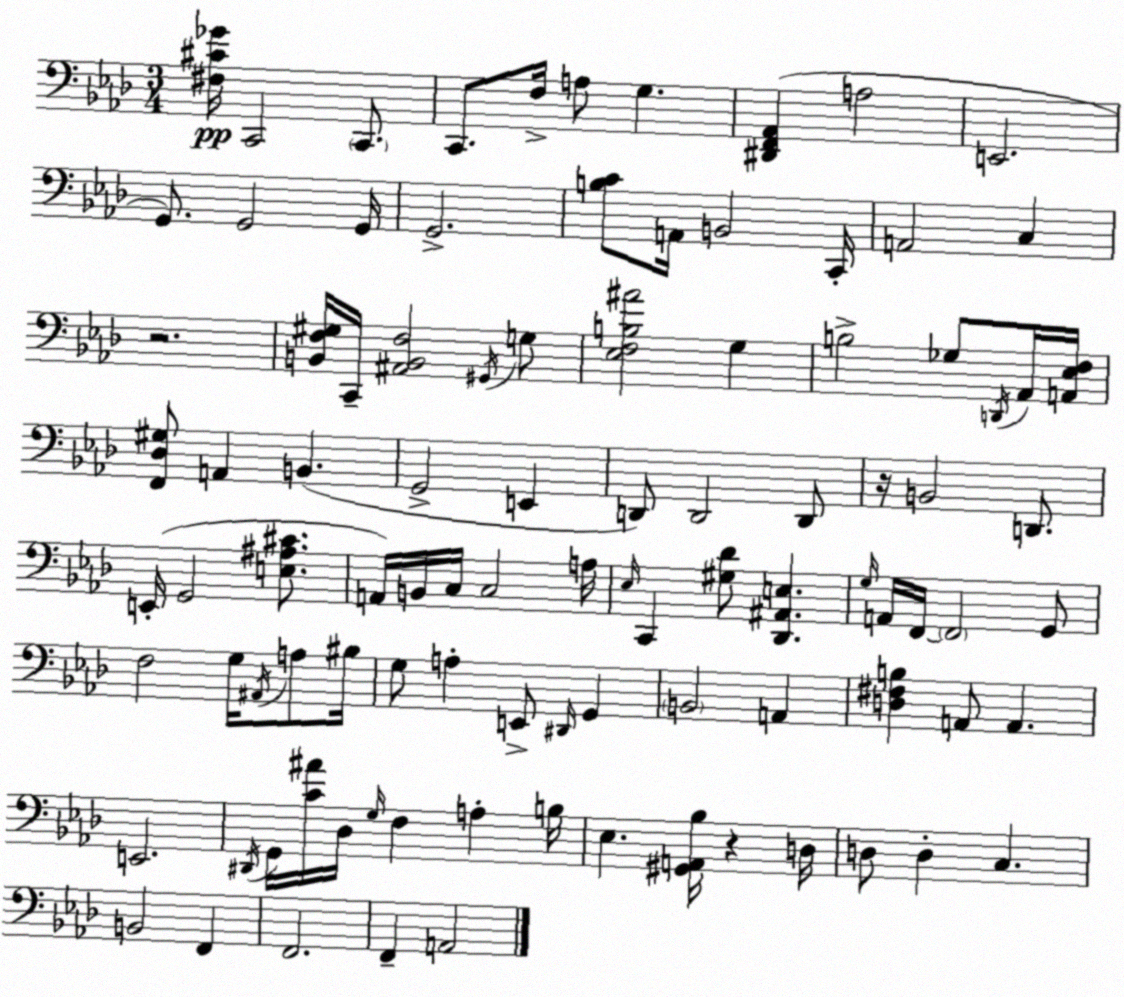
X:1
T:
M:3/4
L:1/8
K:Ab clef=bass
!pp![^F,^C_G]/2 =C,,4 =C,,3/2 | C,,3/2 !accent!F,/2 =A, G,3 | ([^D,,F,,A,,]2 =A,4 | =E,,6 |
G,,3/2) G,,4 G,,/2 | !accent!G,,6 | [=B,C] =A,,/2 =B,,4 .C,,/2 | =A,,4 C,2 |
z6 | [=B,,F,^G,]/2 !tenuto!C,,/2 [^A,,=B,,F,]4 {/^G,,/2} =G, | [E,F,=B,^A]4 G,2 | !accent!=B,4 _G, {/=D,,/2} A,,/2 [=A,,E,F,]/2 |
[F,,D,^G,] =A,,2 (=B,,3 | !accent!G,,4 =E,,2 | =D,,) =D,,4 =D,, | z/2 =B,,4 =D,,3/2 |
(.=E,,/2 G,,4 [=E,^A,^C]3/2 | =A,,/2) =B,,/2 C,/2 C,4 =A,/2 | {E,/2} C,,2 [^G,D] [D,,^A,,=E,]3 | {G,/2} =A,,/2 F,,/2- F,,4 G,, |
F,4 G,/2 {/^A,,/2} =A, ^B,/2 | G, .=A,2 !accent!=E,, {^D,,/2} G,,2 | =B,,4 =A,,2 | [=D,^F,=B,]2 =A,, =A,,3 |
=E,,6 | {/^D,,/2} G,,/2 [C^A]/2 _D,/2 {G,/2} F,2 .=A,2 =B,/2 | E,3 [^G,,=A,,B,]/2 z2 =D,/2 | =D, .=D,2 C,3 |
=B,,4 F,,2 | F,,6 | !tenuto!F,,2 =A,,4 |]